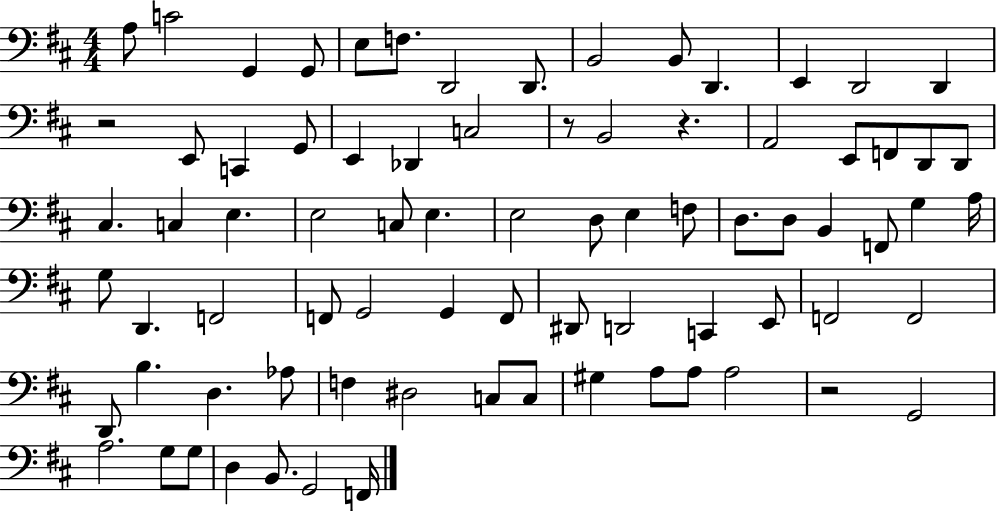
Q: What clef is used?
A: bass